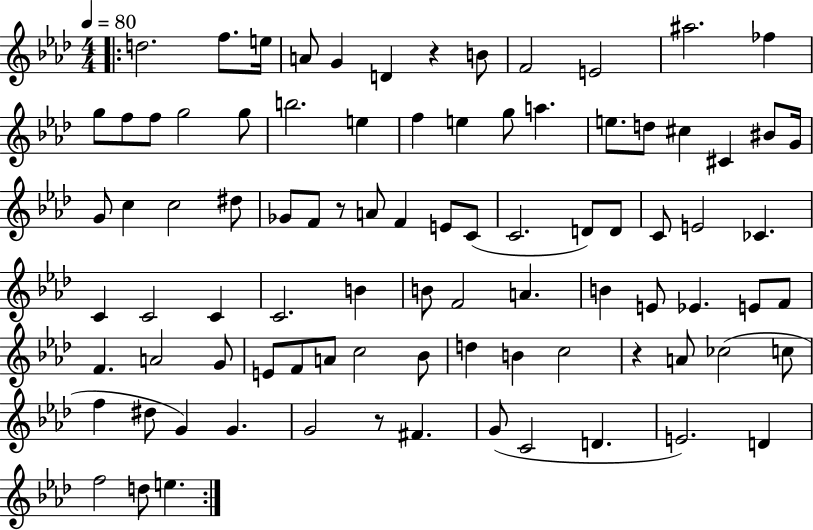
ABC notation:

X:1
T:
M:4/4
L:1/8
Q:1/4=80
K:Ab
|: =d6 f3/2 =e/2 | =A G2 =D2 z2 =B | F4 =E4 | ^a6 _f2 |
g f f g4 g | =b6 =e2 | f2 =e2 g =a3 | =e3/2 =d ^c2 ^C2 ^B G/2 |
G c2 c4 ^d | _G F z =A F2 =E (C | C6 =D) =D | C =E4 _C3 |
C2 C4 C2 | C6 =B2 | =B F4 =A3 | =B2 =E _E3 =E F |
F3 =A4 G | =E F =A c4 B | =d2 =B2 c4 | z2 =A (_c4 =c |
f2 ^d G2) G3 | G4 z ^F3 | (G C4 =D3 | =E6) =D2 |
f4 =d =e3 :|